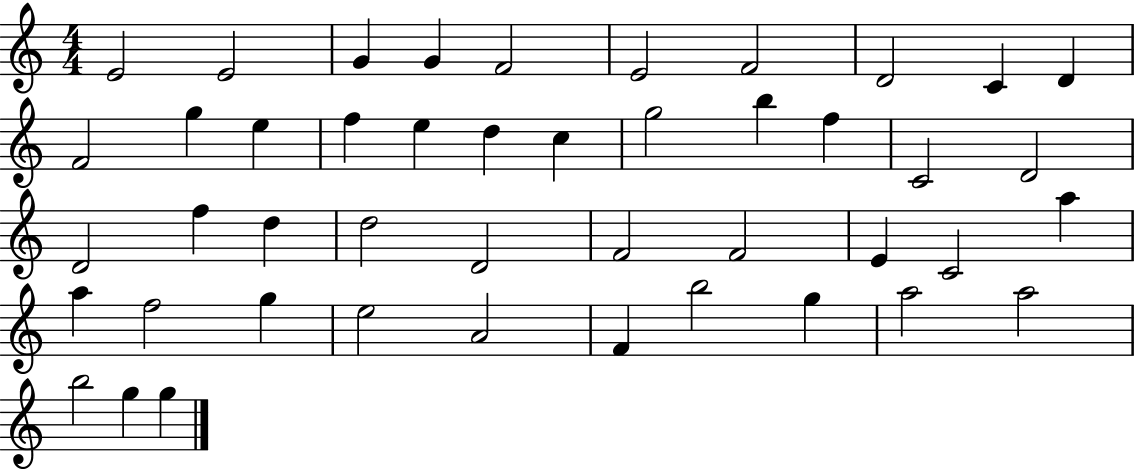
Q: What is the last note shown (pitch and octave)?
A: G5